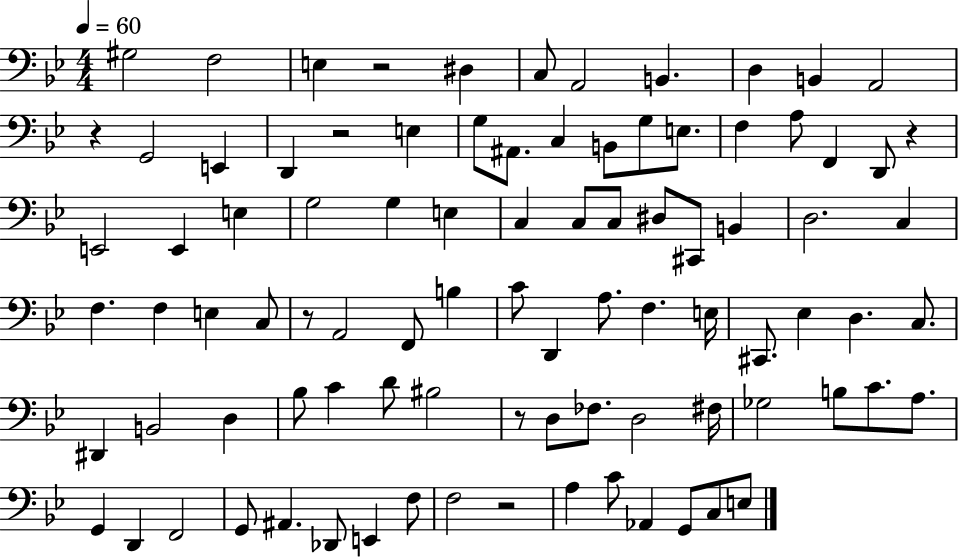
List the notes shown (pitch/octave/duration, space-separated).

G#3/h F3/h E3/q R/h D#3/q C3/e A2/h B2/q. D3/q B2/q A2/h R/q G2/h E2/q D2/q R/h E3/q G3/e A#2/e. C3/q B2/e G3/e E3/e. F3/q A3/e F2/q D2/e R/q E2/h E2/q E3/q G3/h G3/q E3/q C3/q C3/e C3/e D#3/e C#2/e B2/q D3/h. C3/q F3/q. F3/q E3/q C3/e R/e A2/h F2/e B3/q C4/e D2/q A3/e. F3/q. E3/s C#2/e. Eb3/q D3/q. C3/e. D#2/q B2/h D3/q Bb3/e C4/q D4/e B#3/h R/e D3/e Fb3/e. D3/h F#3/s Gb3/h B3/e C4/e. A3/e. G2/q D2/q F2/h G2/e A#2/q. Db2/e E2/q F3/e F3/h R/h A3/q C4/e Ab2/q G2/e C3/e E3/e